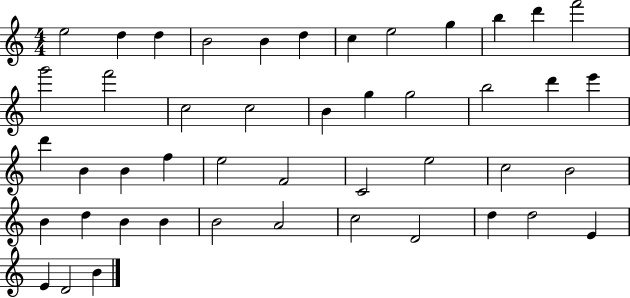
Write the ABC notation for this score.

X:1
T:
M:4/4
L:1/8
K:C
e4 d2 d2 | B4 B2 d2 | c2 e4 g2 | b2 d'2 f'4 |
g'4 f'4 | c4 c4 | B2 g2 g4 | b4 d'2 e'2 |
d'2 B2 B2 f2 | e4 F4 | C4 e4 | c4 B4 |
B2 d2 B2 B2 | B4 A4 | c4 D4 | d2 d4 E2 |
E2 D4 B2 |]